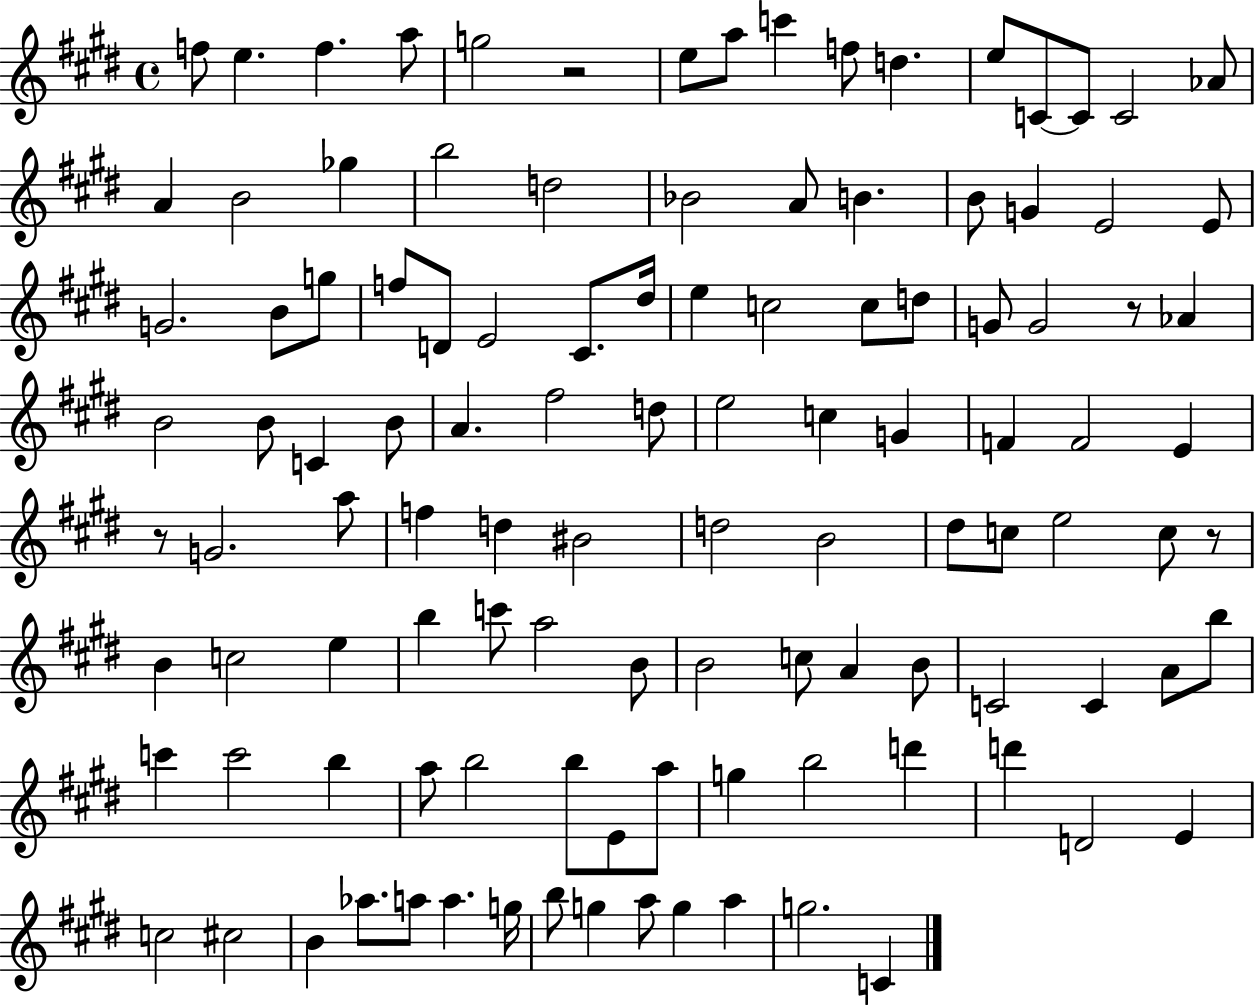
X:1
T:
M:C
L:1/8
K:E
=f e3 =f3 a | =g4 z4 | e a =c'2 =f =d3 | e =C- =C =C4 _A |
A2 B4 _g2 | b4 =d4 | _B4 A =B3 | B =G2 E4 E |
=G6 B =g | =f =D E4 C3/2 ^d/2 | e2 =c4 =c =d | =G =G4 z _A2 |
B4 B =C2 B | A3 f4 =d | e4 =c2 =G2 | =F2 =F4 E2 |
z =G6 a | =f2 =d2 ^B4 | =d4 B4 | d =c e4 =c z |
B2 =c4 e2 | b2 =c' a4 B | B4 =c A2 B | =C4 =C2 A b |
=c'2 =c'4 b2 | a b4 b E a | =g2 b4 =d'2 | =d'2 =D4 E2 |
=c4 ^c4 | B2 _a3/2 =a =a3 =g/2 | b =g2 a =g2 a2 | =g6 =C2 |]